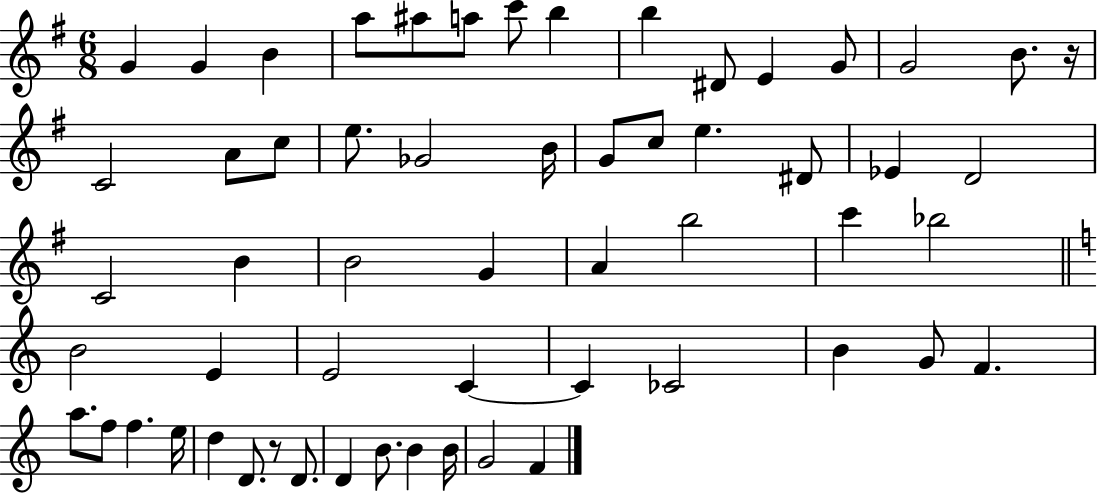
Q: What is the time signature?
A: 6/8